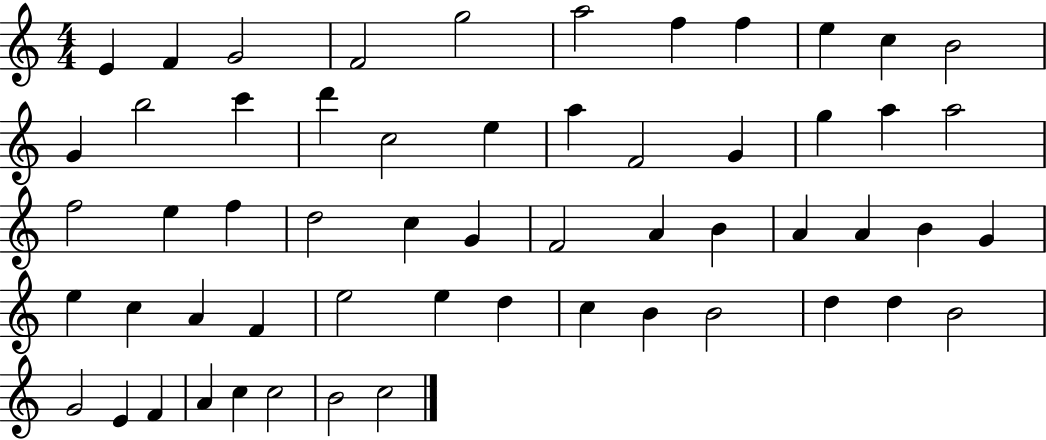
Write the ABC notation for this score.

X:1
T:
M:4/4
L:1/8
K:C
E2 F2 G4 | F4 g4 | a4 f2 f2 | e2 c2 B4 |
G2 b4 c'2 | d'2 c4 e2 | a2 F4 G2 | g2 a2 a4 |
f4 e2 f2 | d4 c2 G2 | F4 A2 B2 | A2 A2 B2 G2 |
e2 c2 A2 F2 | e4 e2 d2 | c2 B2 B4 | d2 d2 B4 |
G4 E2 F2 | A2 c2 c4 | B4 c4 |]